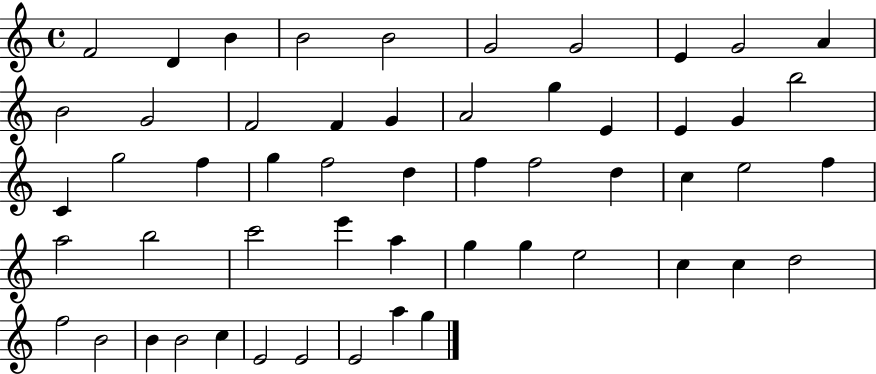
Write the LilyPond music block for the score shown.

{
  \clef treble
  \time 4/4
  \defaultTimeSignature
  \key c \major
  f'2 d'4 b'4 | b'2 b'2 | g'2 g'2 | e'4 g'2 a'4 | \break b'2 g'2 | f'2 f'4 g'4 | a'2 g''4 e'4 | e'4 g'4 b''2 | \break c'4 g''2 f''4 | g''4 f''2 d''4 | f''4 f''2 d''4 | c''4 e''2 f''4 | \break a''2 b''2 | c'''2 e'''4 a''4 | g''4 g''4 e''2 | c''4 c''4 d''2 | \break f''2 b'2 | b'4 b'2 c''4 | e'2 e'2 | e'2 a''4 g''4 | \break \bar "|."
}